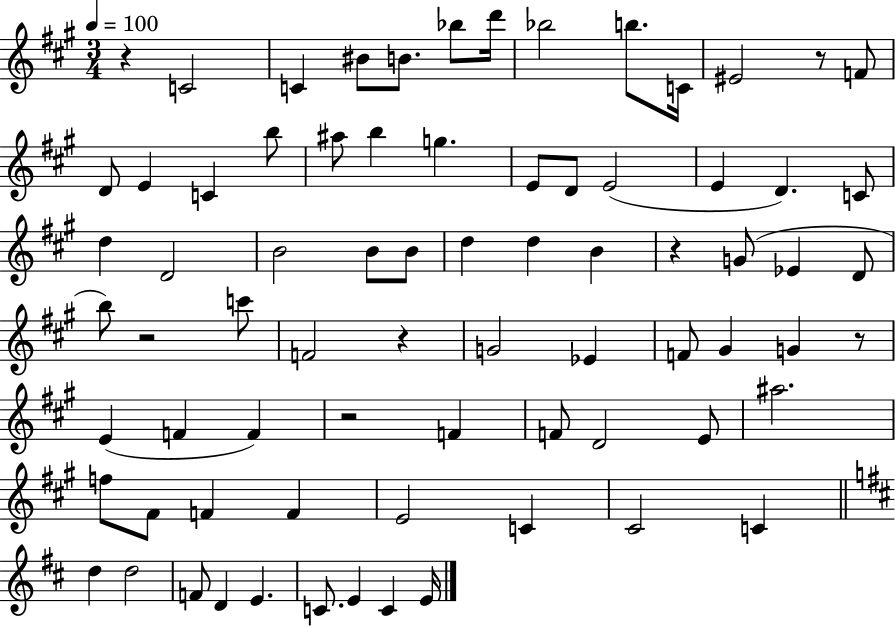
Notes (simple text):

R/q C4/h C4/q B#4/e B4/e. Bb5/e D6/s Bb5/h B5/e. C4/s E#4/h R/e F4/e D4/e E4/q C4/q B5/e A#5/e B5/q G5/q. E4/e D4/e E4/h E4/q D4/q. C4/e D5/q D4/h B4/h B4/e B4/e D5/q D5/q B4/q R/q G4/e Eb4/q D4/e B5/e R/h C6/e F4/h R/q G4/h Eb4/q F4/e G#4/q G4/q R/e E4/q F4/q F4/q R/h F4/q F4/e D4/h E4/e A#5/h. F5/e F#4/e F4/q F4/q E4/h C4/q C#4/h C4/q D5/q D5/h F4/e D4/q E4/q. C4/e. E4/q C4/q E4/s